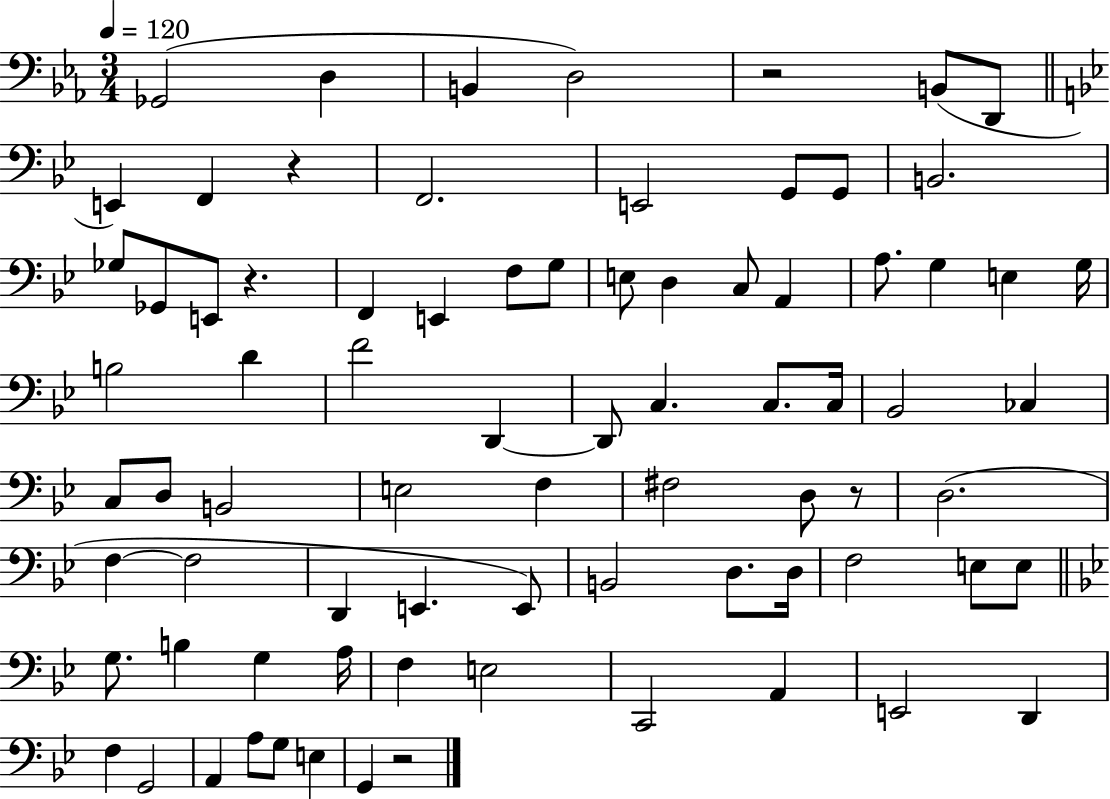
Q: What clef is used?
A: bass